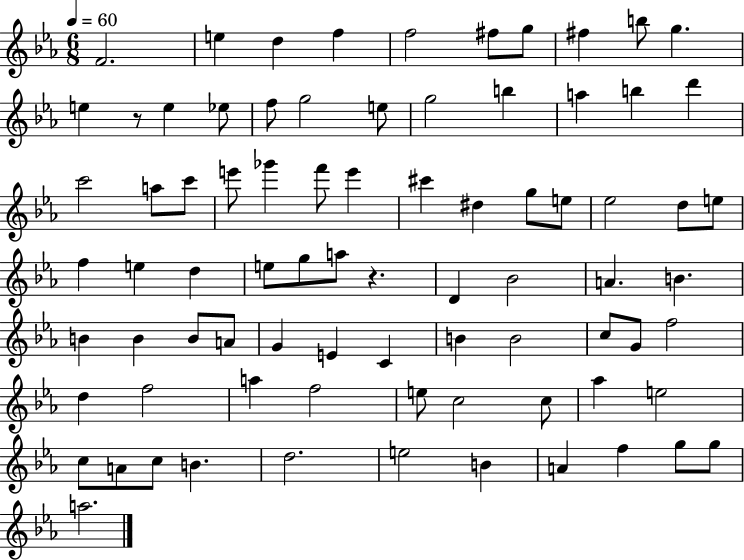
F4/h. E5/q D5/q F5/q F5/h F#5/e G5/e F#5/q B5/e G5/q. E5/q R/e E5/q Eb5/e F5/e G5/h E5/e G5/h B5/q A5/q B5/q D6/q C6/h A5/e C6/e E6/e Gb6/q F6/e E6/q C#6/q D#5/q G5/e E5/e Eb5/h D5/e E5/e F5/q E5/q D5/q E5/e G5/e A5/e R/q. D4/q Bb4/h A4/q. B4/q. B4/q B4/q B4/e A4/e G4/q E4/q C4/q B4/q B4/h C5/e G4/e F5/h D5/q F5/h A5/q F5/h E5/e C5/h C5/e Ab5/q E5/h C5/e A4/e C5/e B4/q. D5/h. E5/h B4/q A4/q F5/q G5/e G5/e A5/h.